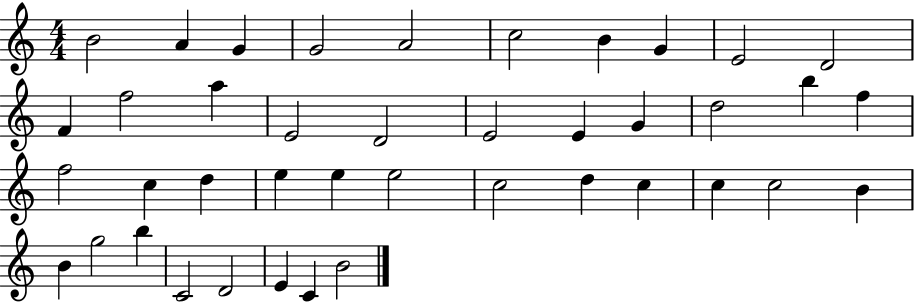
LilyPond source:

{
  \clef treble
  \numericTimeSignature
  \time 4/4
  \key c \major
  b'2 a'4 g'4 | g'2 a'2 | c''2 b'4 g'4 | e'2 d'2 | \break f'4 f''2 a''4 | e'2 d'2 | e'2 e'4 g'4 | d''2 b''4 f''4 | \break f''2 c''4 d''4 | e''4 e''4 e''2 | c''2 d''4 c''4 | c''4 c''2 b'4 | \break b'4 g''2 b''4 | c'2 d'2 | e'4 c'4 b'2 | \bar "|."
}